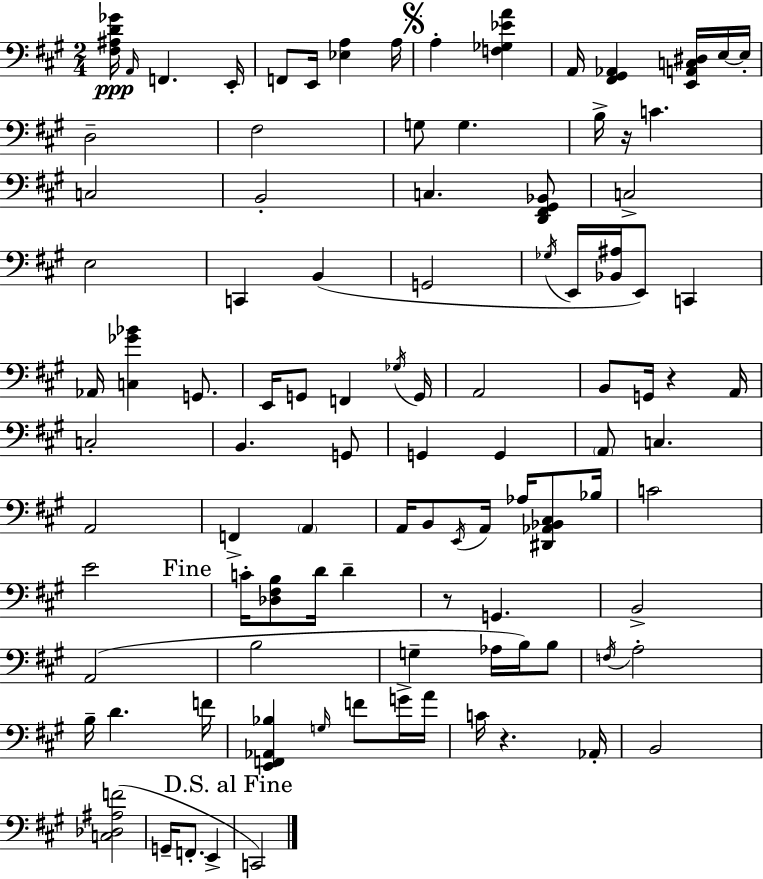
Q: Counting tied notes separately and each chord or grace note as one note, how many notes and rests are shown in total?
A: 100